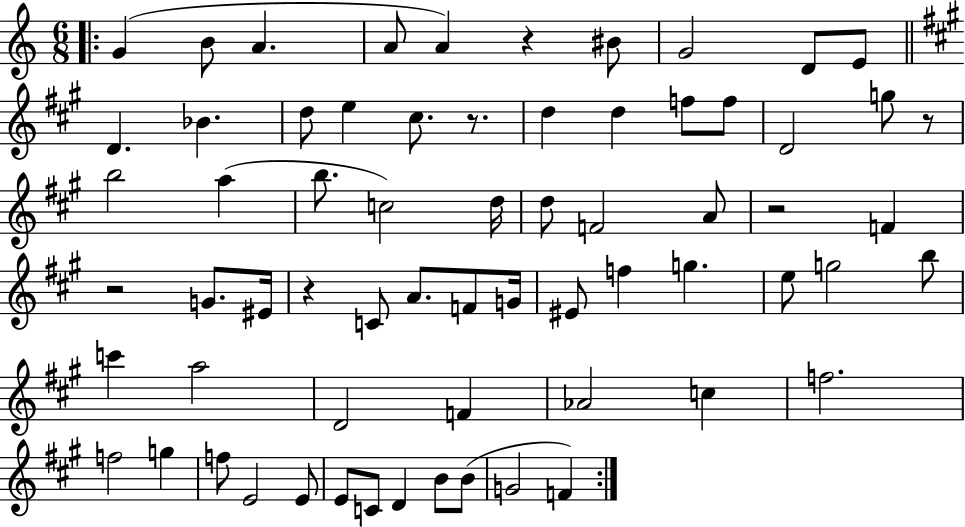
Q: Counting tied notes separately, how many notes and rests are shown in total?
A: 66